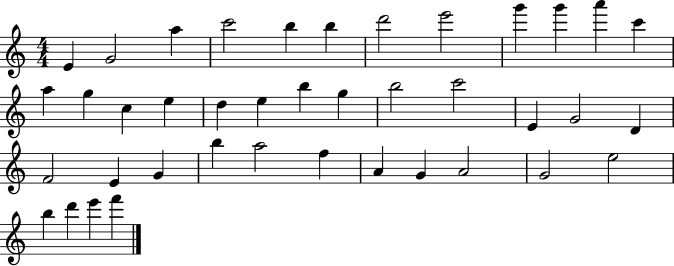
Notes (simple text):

E4/q G4/h A5/q C6/h B5/q B5/q D6/h E6/h G6/q G6/q A6/q C6/q A5/q G5/q C5/q E5/q D5/q E5/q B5/q G5/q B5/h C6/h E4/q G4/h D4/q F4/h E4/q G4/q B5/q A5/h F5/q A4/q G4/q A4/h G4/h E5/h B5/q D6/q E6/q F6/q